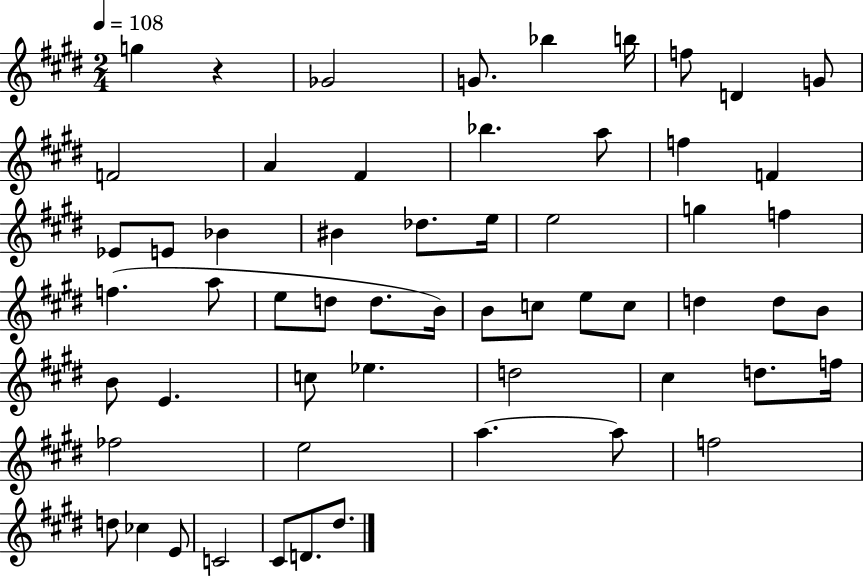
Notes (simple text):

G5/q R/q Gb4/h G4/e. Bb5/q B5/s F5/e D4/q G4/e F4/h A4/q F#4/q Bb5/q. A5/e F5/q F4/q Eb4/e E4/e Bb4/q B#4/q Db5/e. E5/s E5/h G5/q F5/q F5/q. A5/e E5/e D5/e D5/e. B4/s B4/e C5/e E5/e C5/e D5/q D5/e B4/e B4/e E4/q. C5/e Eb5/q. D5/h C#5/q D5/e. F5/s Fb5/h E5/h A5/q. A5/e F5/h D5/e Cb5/q E4/e C4/h C#4/e D4/e. D#5/e.